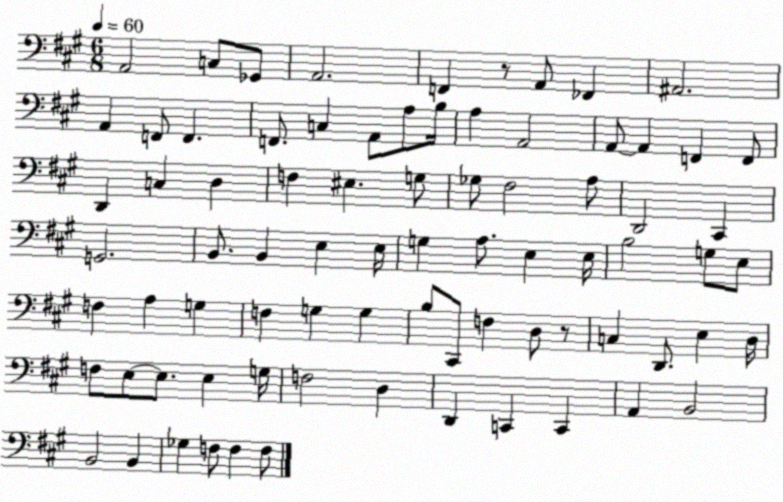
X:1
T:
M:6/8
L:1/8
Q:1/4=60
K:A clef=bass
A,,4 =C, _G,, | A,,6 | =F,,2 z A,, _F,,2 | ^A,,6 |
A,,2 =F,, =F,,3 | =F,,3/2 =C,2 A,, A, B,/2 | A,2 A,,4 | A,,- A,,2 =F,,2 =F,, |
D,,2 =C,2 D,2 | =F,2 ^E,3 =G, | _G, F,4 A, | D,,4 C,,2 |
=G,,6 | B,,3/2 B,,2 E,2 E,/2 | =G,2 A,3/2 E,2 E,/2 | B,4 =G, E, |
=F,2 A,2 =G,2 | =F,2 =G,2 =G,2 | B, C,, =F,2 D, z | =C,2 D,,3/2 E,2 D,/2 |
=F, E,- E,3/2 E,2 =G,/2 | =F,4 D,2 | D,,2 =C,,2 =C,,2 | A,,2 B,,4 |
B,,4 B,,2 | _G,2 =F, =F,2 =F, |]